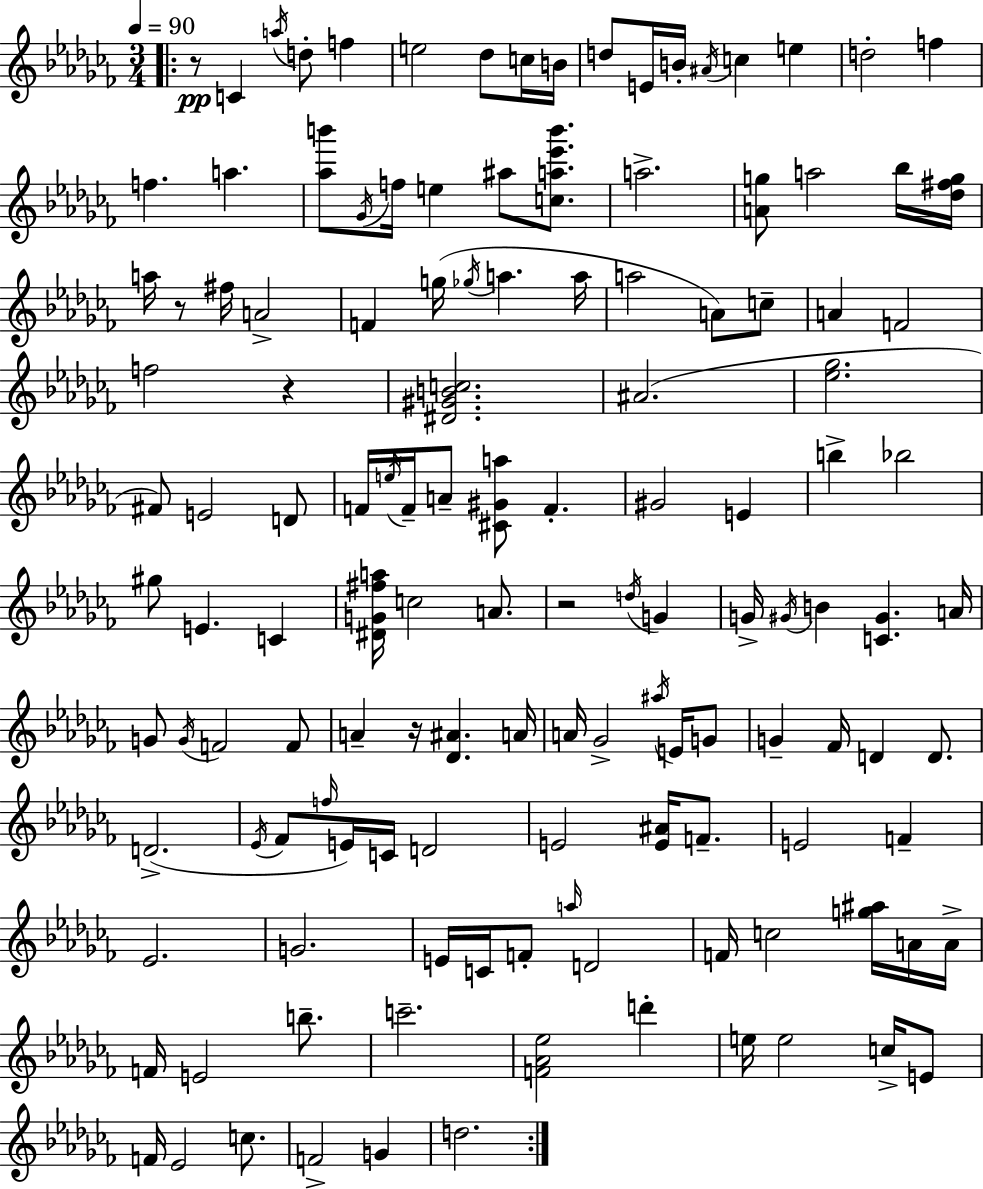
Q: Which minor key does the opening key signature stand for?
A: Ab minor